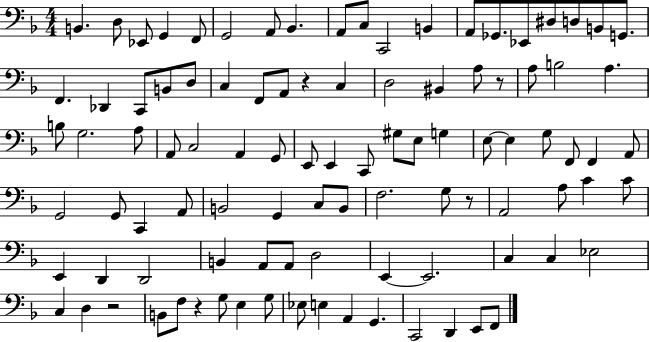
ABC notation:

X:1
T:
M:4/4
L:1/8
K:F clef=bass
=B,,3 D, _E,, G,,2 F,, | G,,4 A,, B,,3 | A,, C, C,,4 =B,,2 | A,, _G,,3/2 _E,, ^D, =D, =B,, =G,,3/2 |
F,,3 _D,,2 C,, =B,, =D, | C,2 F,, A,, z2 C,2 | D,4 ^B,,2 A, z | A, =B,4 A,3 |
=B, G,6 A, | A,, C,4 A,,2 G,, | E,, E,,2 C,, ^G, E, =G,2 | E,- E,2 G, F,, F,,2 A,, |
G,,4 G,, C,,2 A,, | =B,,4 G,,2 C, =B,, | F,6 G, z | A,,4 A, C2 C |
E,,2 D,,2 D,,4 | =B,,2 A,, A,, D,4 | E,,2- E,,6 | C,2 C,2 _E,4 |
C,2 D,2 z4 | =B,, F, z2 G, E,2 G, | _E, =E,2 A,,2 G,,3 | C,,4 D,,2 E,, F,, |]